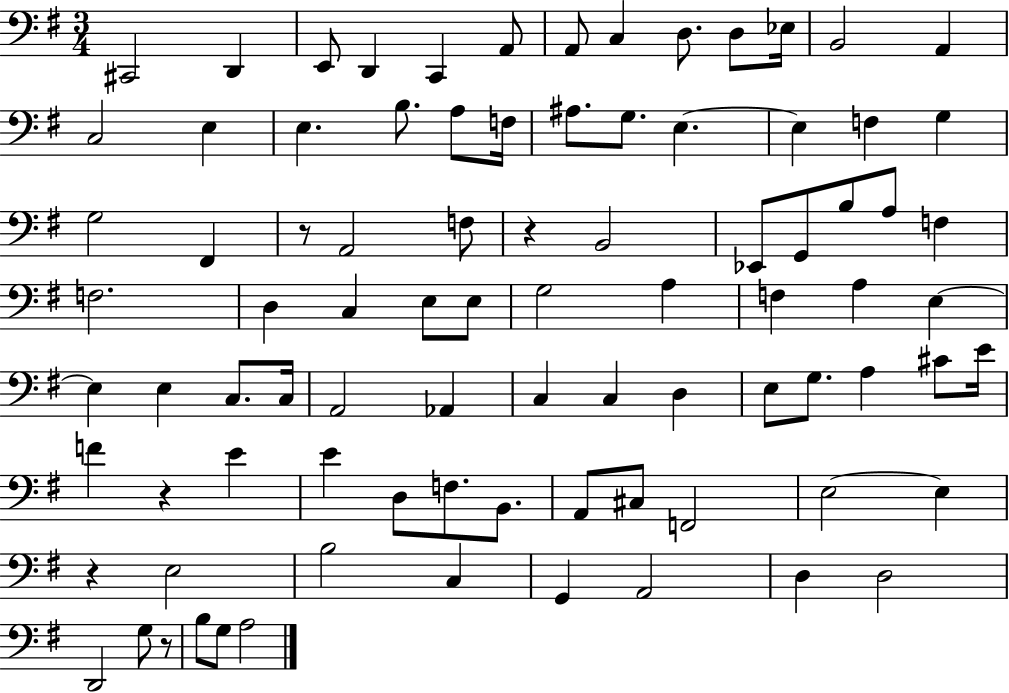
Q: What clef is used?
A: bass